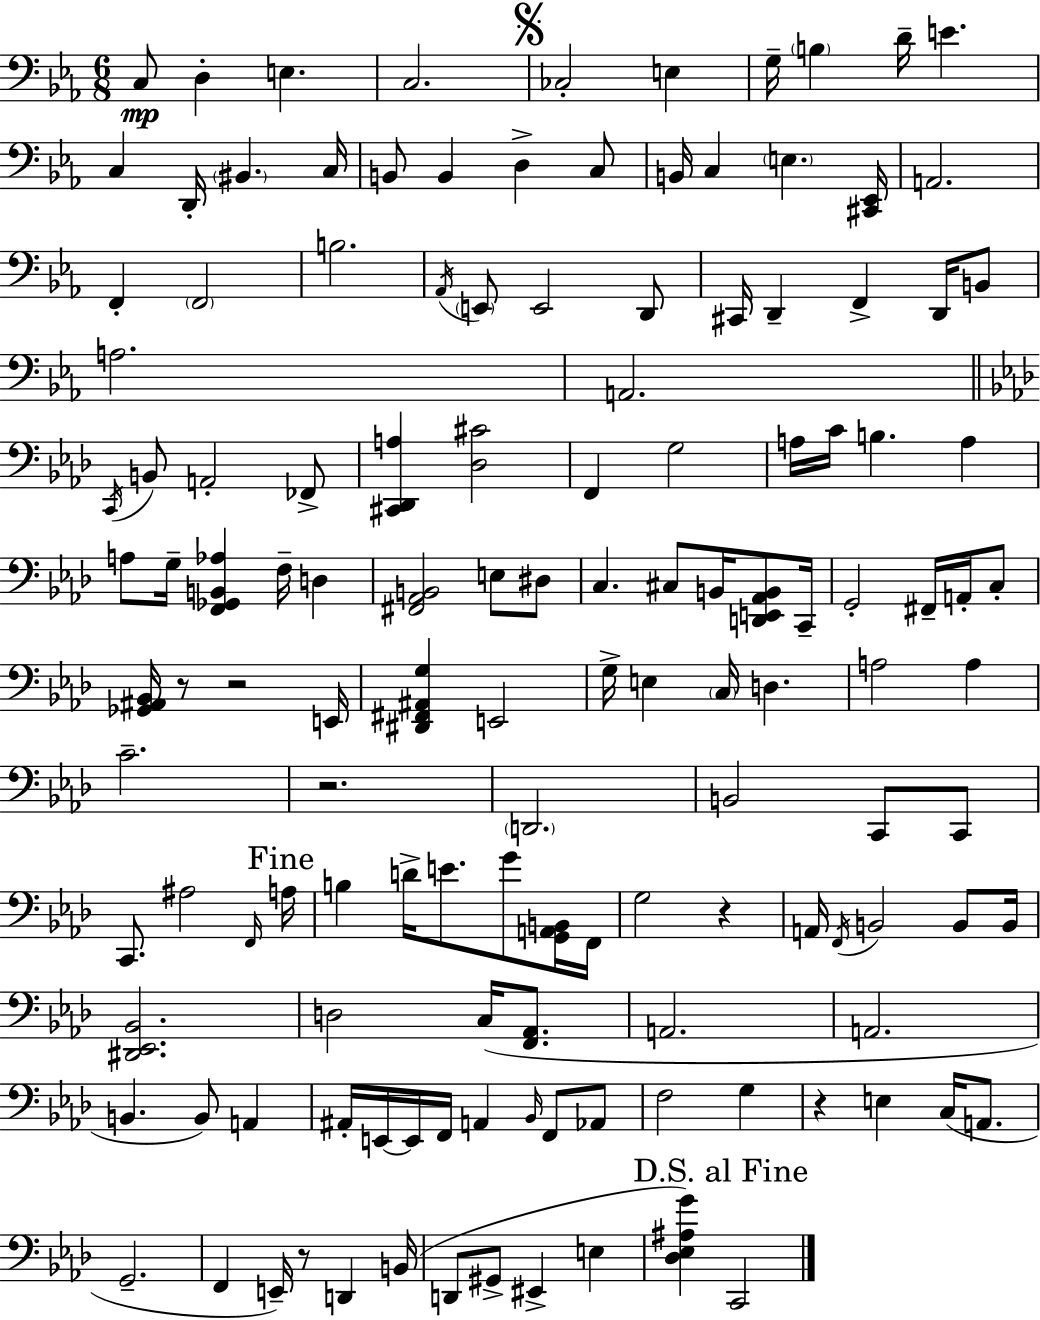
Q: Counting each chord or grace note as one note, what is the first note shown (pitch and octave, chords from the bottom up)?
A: C3